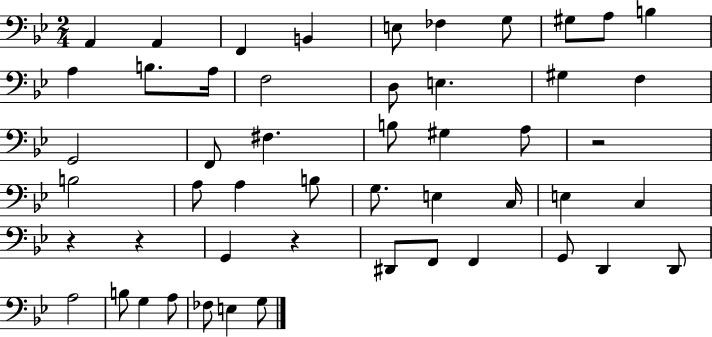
X:1
T:
M:2/4
L:1/8
K:Bb clef=bass
A,,2 A,,2 | F,,2 =B,,2 | =E, _F,2 G, | ^G, A, =B,2 |
A,2 =B,3/2 A,/2 | F,4 | D, =E,3 | ^G,2 F,2 |
G,,4 | F,, ^F,3 | =B, ^G,2 A, | z4 |
=B,4 | A, A,2 =B, | G,3/2 =E,2 C,/2 | =E,2 C,2 |
z2 z2 | G,,2 z2 | ^D,, F,, F,,2 | G,, D,,2 D,, |
A,4 | =B, G,2 A, | _F, =E,2 G, |]